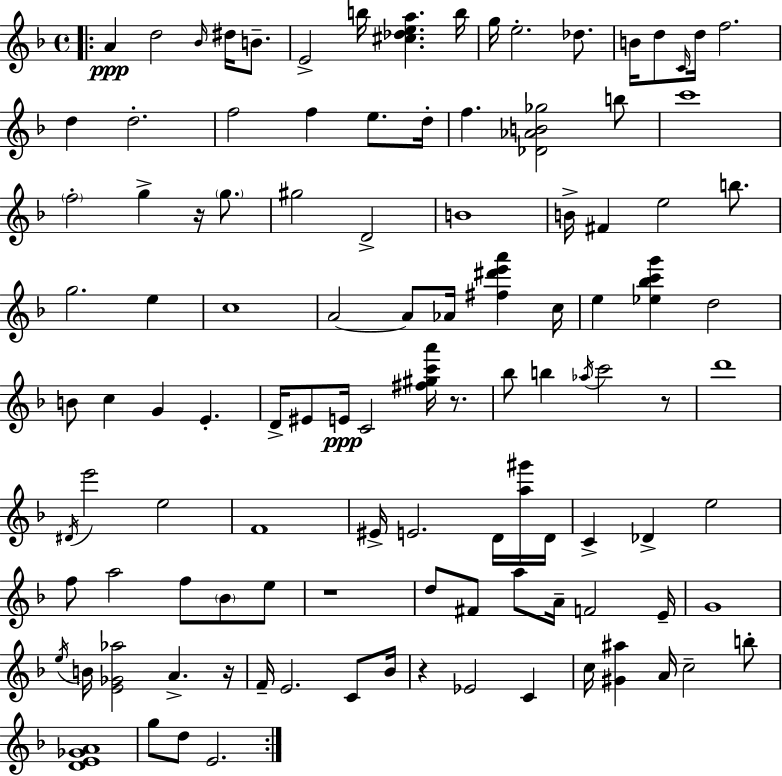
{
  \clef treble
  \time 4/4
  \defaultTimeSignature
  \key f \major
  \repeat volta 2 { \bar ".|:" a'4\ppp d''2 \grace { bes'16 } dis''16 b'8.-- | e'2-> b''16 <cis'' des'' e'' a''>4. b''16 | g''16 e''2.-. des''8. | b'16 d''8 \grace { c'16 } d''16 f''2. | \break d''4 d''2.-. | f''2 f''4 e''8. d''16-. | f''4. <des' aes' b' ges''>2 b''8 | c'''1 | \break \parenthesize f''2-. g''4-> r16 \parenthesize g''8. | gis''2 d'2-> | b'1 | b'16-> fis'4 e''2 b''8. | \break g''2. e''4 | c''1 | a'2~ a'8 aes'16 <fis'' dis''' e''' a'''>4 c''16 | e''4 <ees'' bes'' c''' g'''>4 d''2 | \break b'8 c''4 g'4 e'4.-. | d'16-> eis'8 e'16\ppp c'2 <fis'' gis'' c''' a'''>16 r8. | bes''8 b''4 \acciaccatura { aes''16 } c'''2 r8 | d'''1 | \break \acciaccatura { dis'16 } e'''2 e''2 | f'1 | eis'16-> e'2. d'16 <a'' gis'''>16 d'16 | c'4-> des'4-> e''2 | \break f''8 a''2 f''8 \parenthesize bes'8 e''8 | r1 | d''8 fis'8 a''8 a'16-- f'2 e'16-- | g'1 | \break \acciaccatura { e''16 } b'16 <e' ges' aes''>2 a'4.-> r16 | f'16-- e'2. c'8 bes'16 | r4 ees'2 c'4 | c''16 <gis' ais''>4 a'16 c''2-- b''8-. | \break <d' e' ges' a'>1 | g''8 d''8 e'2. | }
}